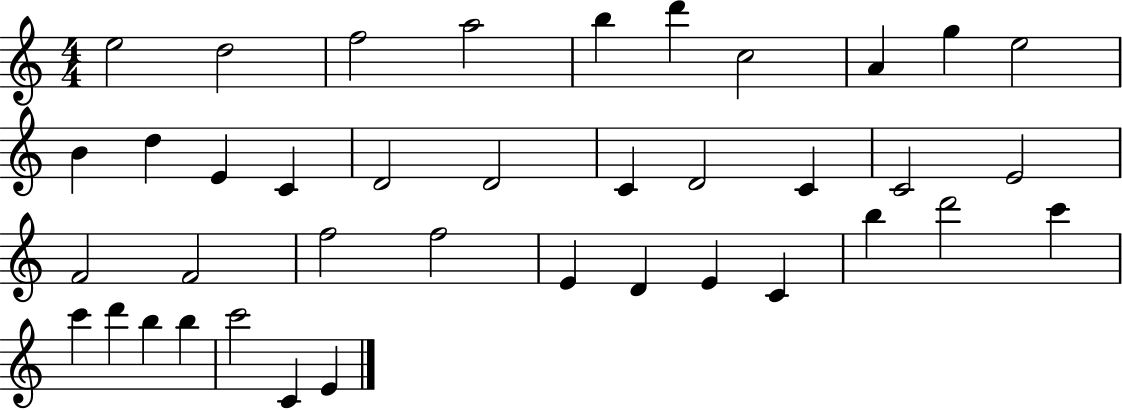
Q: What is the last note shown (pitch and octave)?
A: E4